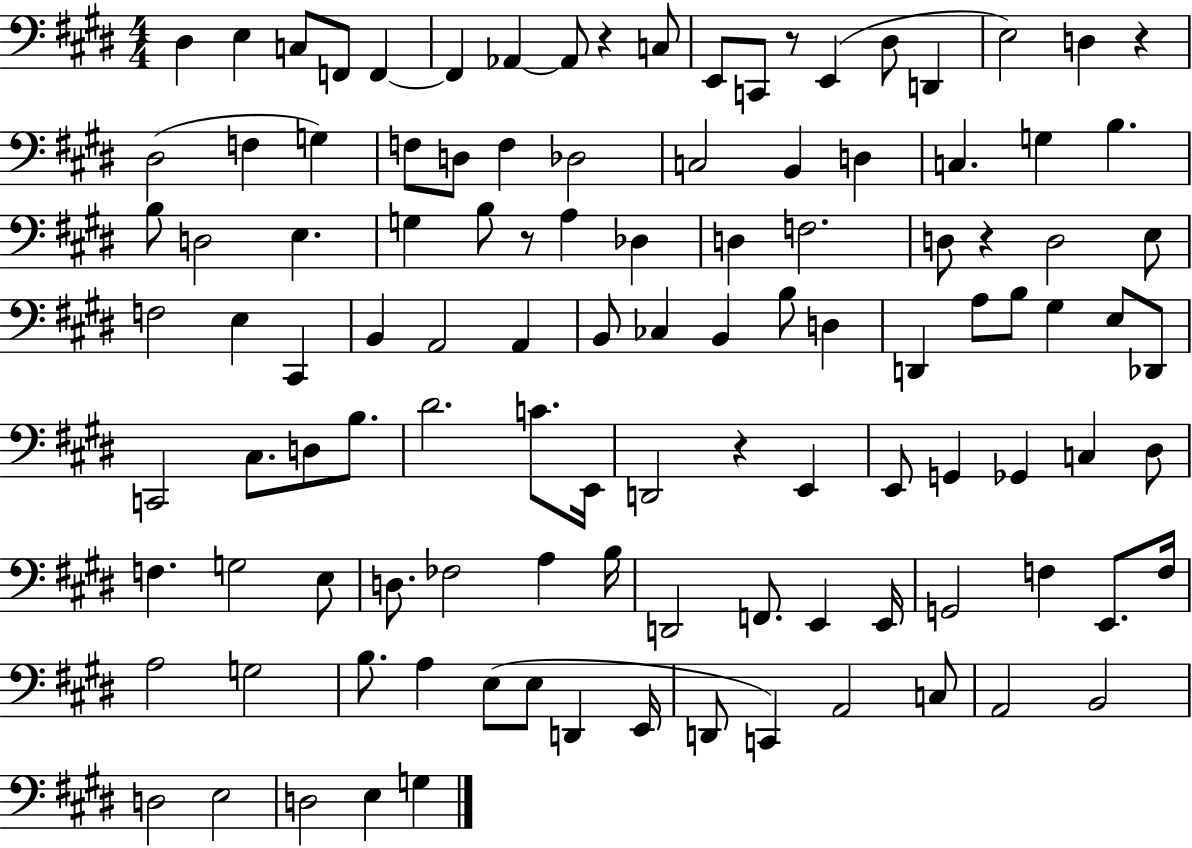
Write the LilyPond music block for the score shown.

{
  \clef bass
  \numericTimeSignature
  \time 4/4
  \key e \major
  dis4 e4 c8 f,8 f,4~ | f,4 aes,4~ aes,8 r4 c8 | e,8 c,8 r8 e,4( dis8 d,4 | e2) d4 r4 | \break dis2( f4 g4) | f8 d8 f4 des2 | c2 b,4 d4 | c4. g4 b4. | \break b8 d2 e4. | g4 b8 r8 a4 des4 | d4 f2. | d8 r4 d2 e8 | \break f2 e4 cis,4 | b,4 a,2 a,4 | b,8 ces4 b,4 b8 d4 | d,4 a8 b8 gis4 e8 des,8 | \break c,2 cis8. d8 b8. | dis'2. c'8. e,16 | d,2 r4 e,4 | e,8 g,4 ges,4 c4 dis8 | \break f4. g2 e8 | d8. fes2 a4 b16 | d,2 f,8. e,4 e,16 | g,2 f4 e,8. f16 | \break a2 g2 | b8. a4 e8( e8 d,4 e,16 | d,8 c,4) a,2 c8 | a,2 b,2 | \break d2 e2 | d2 e4 g4 | \bar "|."
}